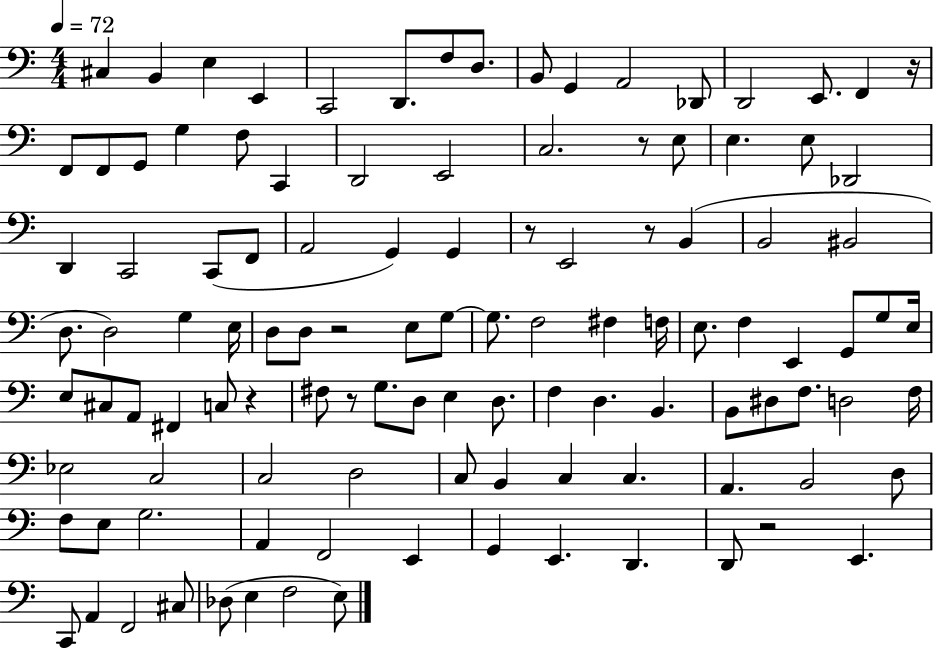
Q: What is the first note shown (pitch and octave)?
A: C#3